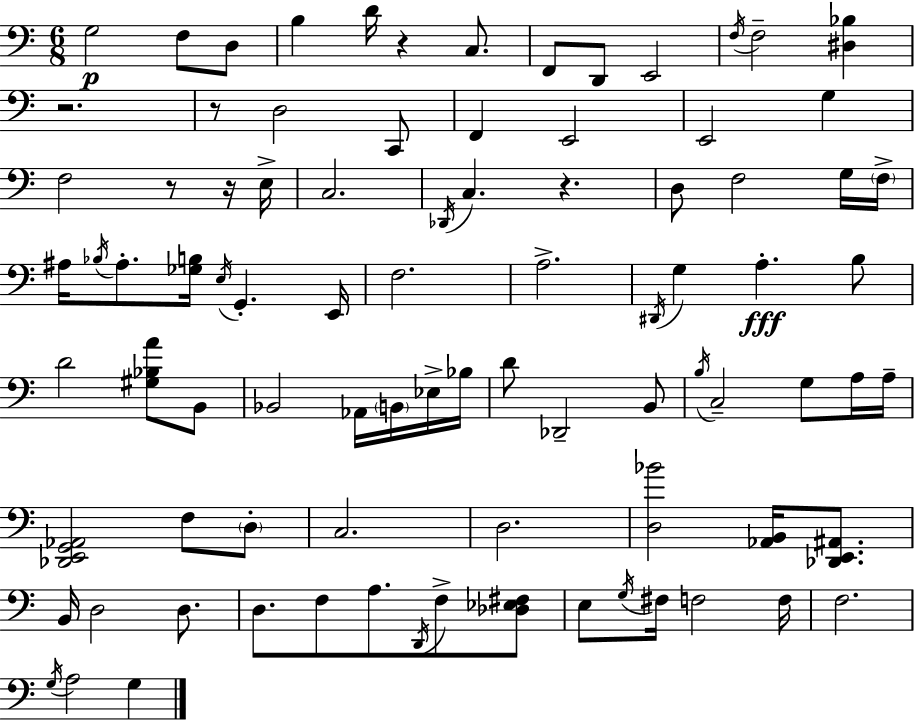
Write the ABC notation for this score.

X:1
T:
M:6/8
L:1/8
K:Am clef=bass
!p!G,4 F, D, | B,2 D/2 z2 C,3/2 | F,, D,, E,,4 | {/F,/2} !tenuto!F,4 [^D,_B,]2 |
z6 | z D,4 C,, | F,,2 E,,4 | E,,4 G,2 |
F,4 z z/2 !accent!E,/2 | C,6 | {/_D,,/2} C,3 z3 | D, F,4 G,/2 !accent!F,/2 |
^A,/2 {/_B,/2} .^A,3/2 [_G,=B,]/2 {/E,/2} .=G,,3 E,,/2 | F,6 | !accent!A,6 | {/^D,,/2} G,2 !fff!.A,3 B, |
D4 [^G,_B,A] =B,, | _B,,4 _A,,/2 =B,,/2 !accent!_E,/2 _B,/2 | D !tenuto!_D,,4 B,, | {/B,/2} !tenuto!C,4 G, A,/2 !tenuto!A,/2 |
[_D,,E,,G,,_A,,]4 F, .=D, | C,6 | D,6 | [D,_B]4 [_A,,=B,,]/2 [_D,,E,,^A,,]3/2 |
B,,/2 D,4 D,3/2 | D,3/2 F, A,3/2 {/D,,/2} !accent!F, [_D,_E,^F,] | E, {/G,/2} ^F,/2 =F,4 =F,/2 | F,6 |
{/G,/2} A,4 G,2 |]